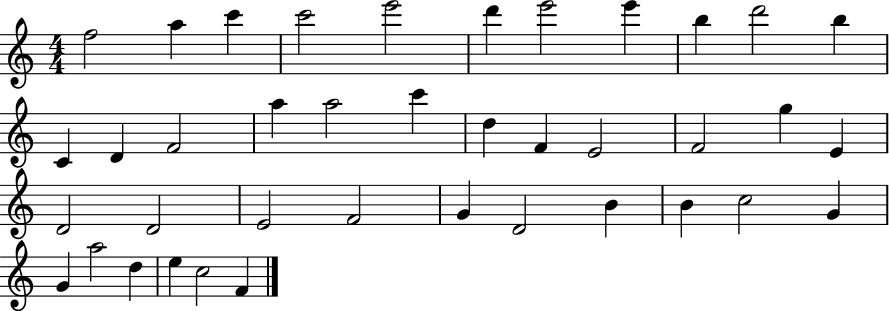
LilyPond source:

{
  \clef treble
  \numericTimeSignature
  \time 4/4
  \key c \major
  f''2 a''4 c'''4 | c'''2 e'''2 | d'''4 e'''2 e'''4 | b''4 d'''2 b''4 | \break c'4 d'4 f'2 | a''4 a''2 c'''4 | d''4 f'4 e'2 | f'2 g''4 e'4 | \break d'2 d'2 | e'2 f'2 | g'4 d'2 b'4 | b'4 c''2 g'4 | \break g'4 a''2 d''4 | e''4 c''2 f'4 | \bar "|."
}